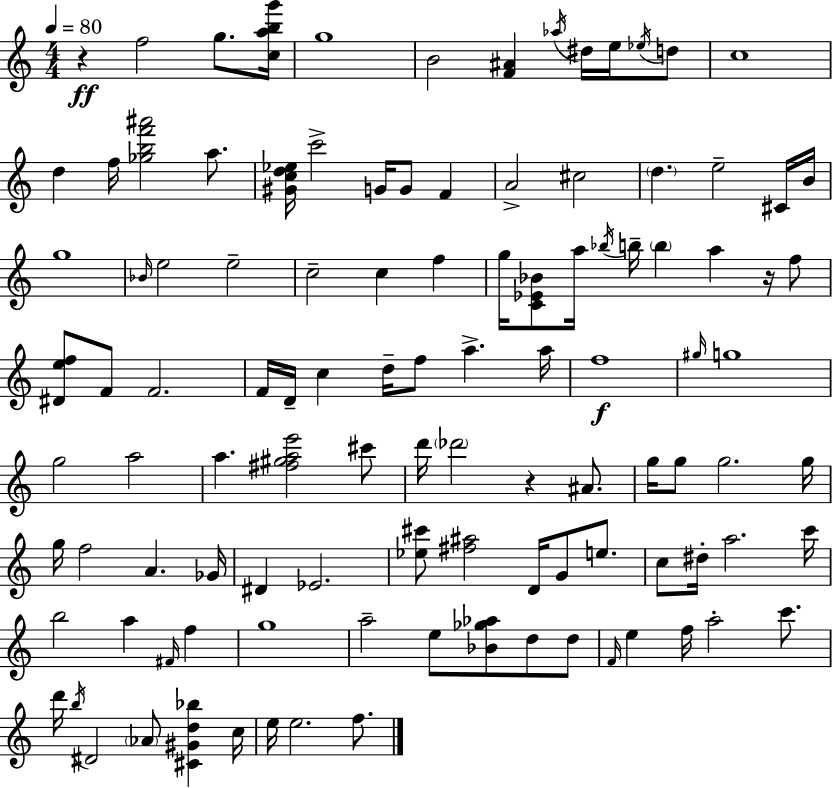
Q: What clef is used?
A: treble